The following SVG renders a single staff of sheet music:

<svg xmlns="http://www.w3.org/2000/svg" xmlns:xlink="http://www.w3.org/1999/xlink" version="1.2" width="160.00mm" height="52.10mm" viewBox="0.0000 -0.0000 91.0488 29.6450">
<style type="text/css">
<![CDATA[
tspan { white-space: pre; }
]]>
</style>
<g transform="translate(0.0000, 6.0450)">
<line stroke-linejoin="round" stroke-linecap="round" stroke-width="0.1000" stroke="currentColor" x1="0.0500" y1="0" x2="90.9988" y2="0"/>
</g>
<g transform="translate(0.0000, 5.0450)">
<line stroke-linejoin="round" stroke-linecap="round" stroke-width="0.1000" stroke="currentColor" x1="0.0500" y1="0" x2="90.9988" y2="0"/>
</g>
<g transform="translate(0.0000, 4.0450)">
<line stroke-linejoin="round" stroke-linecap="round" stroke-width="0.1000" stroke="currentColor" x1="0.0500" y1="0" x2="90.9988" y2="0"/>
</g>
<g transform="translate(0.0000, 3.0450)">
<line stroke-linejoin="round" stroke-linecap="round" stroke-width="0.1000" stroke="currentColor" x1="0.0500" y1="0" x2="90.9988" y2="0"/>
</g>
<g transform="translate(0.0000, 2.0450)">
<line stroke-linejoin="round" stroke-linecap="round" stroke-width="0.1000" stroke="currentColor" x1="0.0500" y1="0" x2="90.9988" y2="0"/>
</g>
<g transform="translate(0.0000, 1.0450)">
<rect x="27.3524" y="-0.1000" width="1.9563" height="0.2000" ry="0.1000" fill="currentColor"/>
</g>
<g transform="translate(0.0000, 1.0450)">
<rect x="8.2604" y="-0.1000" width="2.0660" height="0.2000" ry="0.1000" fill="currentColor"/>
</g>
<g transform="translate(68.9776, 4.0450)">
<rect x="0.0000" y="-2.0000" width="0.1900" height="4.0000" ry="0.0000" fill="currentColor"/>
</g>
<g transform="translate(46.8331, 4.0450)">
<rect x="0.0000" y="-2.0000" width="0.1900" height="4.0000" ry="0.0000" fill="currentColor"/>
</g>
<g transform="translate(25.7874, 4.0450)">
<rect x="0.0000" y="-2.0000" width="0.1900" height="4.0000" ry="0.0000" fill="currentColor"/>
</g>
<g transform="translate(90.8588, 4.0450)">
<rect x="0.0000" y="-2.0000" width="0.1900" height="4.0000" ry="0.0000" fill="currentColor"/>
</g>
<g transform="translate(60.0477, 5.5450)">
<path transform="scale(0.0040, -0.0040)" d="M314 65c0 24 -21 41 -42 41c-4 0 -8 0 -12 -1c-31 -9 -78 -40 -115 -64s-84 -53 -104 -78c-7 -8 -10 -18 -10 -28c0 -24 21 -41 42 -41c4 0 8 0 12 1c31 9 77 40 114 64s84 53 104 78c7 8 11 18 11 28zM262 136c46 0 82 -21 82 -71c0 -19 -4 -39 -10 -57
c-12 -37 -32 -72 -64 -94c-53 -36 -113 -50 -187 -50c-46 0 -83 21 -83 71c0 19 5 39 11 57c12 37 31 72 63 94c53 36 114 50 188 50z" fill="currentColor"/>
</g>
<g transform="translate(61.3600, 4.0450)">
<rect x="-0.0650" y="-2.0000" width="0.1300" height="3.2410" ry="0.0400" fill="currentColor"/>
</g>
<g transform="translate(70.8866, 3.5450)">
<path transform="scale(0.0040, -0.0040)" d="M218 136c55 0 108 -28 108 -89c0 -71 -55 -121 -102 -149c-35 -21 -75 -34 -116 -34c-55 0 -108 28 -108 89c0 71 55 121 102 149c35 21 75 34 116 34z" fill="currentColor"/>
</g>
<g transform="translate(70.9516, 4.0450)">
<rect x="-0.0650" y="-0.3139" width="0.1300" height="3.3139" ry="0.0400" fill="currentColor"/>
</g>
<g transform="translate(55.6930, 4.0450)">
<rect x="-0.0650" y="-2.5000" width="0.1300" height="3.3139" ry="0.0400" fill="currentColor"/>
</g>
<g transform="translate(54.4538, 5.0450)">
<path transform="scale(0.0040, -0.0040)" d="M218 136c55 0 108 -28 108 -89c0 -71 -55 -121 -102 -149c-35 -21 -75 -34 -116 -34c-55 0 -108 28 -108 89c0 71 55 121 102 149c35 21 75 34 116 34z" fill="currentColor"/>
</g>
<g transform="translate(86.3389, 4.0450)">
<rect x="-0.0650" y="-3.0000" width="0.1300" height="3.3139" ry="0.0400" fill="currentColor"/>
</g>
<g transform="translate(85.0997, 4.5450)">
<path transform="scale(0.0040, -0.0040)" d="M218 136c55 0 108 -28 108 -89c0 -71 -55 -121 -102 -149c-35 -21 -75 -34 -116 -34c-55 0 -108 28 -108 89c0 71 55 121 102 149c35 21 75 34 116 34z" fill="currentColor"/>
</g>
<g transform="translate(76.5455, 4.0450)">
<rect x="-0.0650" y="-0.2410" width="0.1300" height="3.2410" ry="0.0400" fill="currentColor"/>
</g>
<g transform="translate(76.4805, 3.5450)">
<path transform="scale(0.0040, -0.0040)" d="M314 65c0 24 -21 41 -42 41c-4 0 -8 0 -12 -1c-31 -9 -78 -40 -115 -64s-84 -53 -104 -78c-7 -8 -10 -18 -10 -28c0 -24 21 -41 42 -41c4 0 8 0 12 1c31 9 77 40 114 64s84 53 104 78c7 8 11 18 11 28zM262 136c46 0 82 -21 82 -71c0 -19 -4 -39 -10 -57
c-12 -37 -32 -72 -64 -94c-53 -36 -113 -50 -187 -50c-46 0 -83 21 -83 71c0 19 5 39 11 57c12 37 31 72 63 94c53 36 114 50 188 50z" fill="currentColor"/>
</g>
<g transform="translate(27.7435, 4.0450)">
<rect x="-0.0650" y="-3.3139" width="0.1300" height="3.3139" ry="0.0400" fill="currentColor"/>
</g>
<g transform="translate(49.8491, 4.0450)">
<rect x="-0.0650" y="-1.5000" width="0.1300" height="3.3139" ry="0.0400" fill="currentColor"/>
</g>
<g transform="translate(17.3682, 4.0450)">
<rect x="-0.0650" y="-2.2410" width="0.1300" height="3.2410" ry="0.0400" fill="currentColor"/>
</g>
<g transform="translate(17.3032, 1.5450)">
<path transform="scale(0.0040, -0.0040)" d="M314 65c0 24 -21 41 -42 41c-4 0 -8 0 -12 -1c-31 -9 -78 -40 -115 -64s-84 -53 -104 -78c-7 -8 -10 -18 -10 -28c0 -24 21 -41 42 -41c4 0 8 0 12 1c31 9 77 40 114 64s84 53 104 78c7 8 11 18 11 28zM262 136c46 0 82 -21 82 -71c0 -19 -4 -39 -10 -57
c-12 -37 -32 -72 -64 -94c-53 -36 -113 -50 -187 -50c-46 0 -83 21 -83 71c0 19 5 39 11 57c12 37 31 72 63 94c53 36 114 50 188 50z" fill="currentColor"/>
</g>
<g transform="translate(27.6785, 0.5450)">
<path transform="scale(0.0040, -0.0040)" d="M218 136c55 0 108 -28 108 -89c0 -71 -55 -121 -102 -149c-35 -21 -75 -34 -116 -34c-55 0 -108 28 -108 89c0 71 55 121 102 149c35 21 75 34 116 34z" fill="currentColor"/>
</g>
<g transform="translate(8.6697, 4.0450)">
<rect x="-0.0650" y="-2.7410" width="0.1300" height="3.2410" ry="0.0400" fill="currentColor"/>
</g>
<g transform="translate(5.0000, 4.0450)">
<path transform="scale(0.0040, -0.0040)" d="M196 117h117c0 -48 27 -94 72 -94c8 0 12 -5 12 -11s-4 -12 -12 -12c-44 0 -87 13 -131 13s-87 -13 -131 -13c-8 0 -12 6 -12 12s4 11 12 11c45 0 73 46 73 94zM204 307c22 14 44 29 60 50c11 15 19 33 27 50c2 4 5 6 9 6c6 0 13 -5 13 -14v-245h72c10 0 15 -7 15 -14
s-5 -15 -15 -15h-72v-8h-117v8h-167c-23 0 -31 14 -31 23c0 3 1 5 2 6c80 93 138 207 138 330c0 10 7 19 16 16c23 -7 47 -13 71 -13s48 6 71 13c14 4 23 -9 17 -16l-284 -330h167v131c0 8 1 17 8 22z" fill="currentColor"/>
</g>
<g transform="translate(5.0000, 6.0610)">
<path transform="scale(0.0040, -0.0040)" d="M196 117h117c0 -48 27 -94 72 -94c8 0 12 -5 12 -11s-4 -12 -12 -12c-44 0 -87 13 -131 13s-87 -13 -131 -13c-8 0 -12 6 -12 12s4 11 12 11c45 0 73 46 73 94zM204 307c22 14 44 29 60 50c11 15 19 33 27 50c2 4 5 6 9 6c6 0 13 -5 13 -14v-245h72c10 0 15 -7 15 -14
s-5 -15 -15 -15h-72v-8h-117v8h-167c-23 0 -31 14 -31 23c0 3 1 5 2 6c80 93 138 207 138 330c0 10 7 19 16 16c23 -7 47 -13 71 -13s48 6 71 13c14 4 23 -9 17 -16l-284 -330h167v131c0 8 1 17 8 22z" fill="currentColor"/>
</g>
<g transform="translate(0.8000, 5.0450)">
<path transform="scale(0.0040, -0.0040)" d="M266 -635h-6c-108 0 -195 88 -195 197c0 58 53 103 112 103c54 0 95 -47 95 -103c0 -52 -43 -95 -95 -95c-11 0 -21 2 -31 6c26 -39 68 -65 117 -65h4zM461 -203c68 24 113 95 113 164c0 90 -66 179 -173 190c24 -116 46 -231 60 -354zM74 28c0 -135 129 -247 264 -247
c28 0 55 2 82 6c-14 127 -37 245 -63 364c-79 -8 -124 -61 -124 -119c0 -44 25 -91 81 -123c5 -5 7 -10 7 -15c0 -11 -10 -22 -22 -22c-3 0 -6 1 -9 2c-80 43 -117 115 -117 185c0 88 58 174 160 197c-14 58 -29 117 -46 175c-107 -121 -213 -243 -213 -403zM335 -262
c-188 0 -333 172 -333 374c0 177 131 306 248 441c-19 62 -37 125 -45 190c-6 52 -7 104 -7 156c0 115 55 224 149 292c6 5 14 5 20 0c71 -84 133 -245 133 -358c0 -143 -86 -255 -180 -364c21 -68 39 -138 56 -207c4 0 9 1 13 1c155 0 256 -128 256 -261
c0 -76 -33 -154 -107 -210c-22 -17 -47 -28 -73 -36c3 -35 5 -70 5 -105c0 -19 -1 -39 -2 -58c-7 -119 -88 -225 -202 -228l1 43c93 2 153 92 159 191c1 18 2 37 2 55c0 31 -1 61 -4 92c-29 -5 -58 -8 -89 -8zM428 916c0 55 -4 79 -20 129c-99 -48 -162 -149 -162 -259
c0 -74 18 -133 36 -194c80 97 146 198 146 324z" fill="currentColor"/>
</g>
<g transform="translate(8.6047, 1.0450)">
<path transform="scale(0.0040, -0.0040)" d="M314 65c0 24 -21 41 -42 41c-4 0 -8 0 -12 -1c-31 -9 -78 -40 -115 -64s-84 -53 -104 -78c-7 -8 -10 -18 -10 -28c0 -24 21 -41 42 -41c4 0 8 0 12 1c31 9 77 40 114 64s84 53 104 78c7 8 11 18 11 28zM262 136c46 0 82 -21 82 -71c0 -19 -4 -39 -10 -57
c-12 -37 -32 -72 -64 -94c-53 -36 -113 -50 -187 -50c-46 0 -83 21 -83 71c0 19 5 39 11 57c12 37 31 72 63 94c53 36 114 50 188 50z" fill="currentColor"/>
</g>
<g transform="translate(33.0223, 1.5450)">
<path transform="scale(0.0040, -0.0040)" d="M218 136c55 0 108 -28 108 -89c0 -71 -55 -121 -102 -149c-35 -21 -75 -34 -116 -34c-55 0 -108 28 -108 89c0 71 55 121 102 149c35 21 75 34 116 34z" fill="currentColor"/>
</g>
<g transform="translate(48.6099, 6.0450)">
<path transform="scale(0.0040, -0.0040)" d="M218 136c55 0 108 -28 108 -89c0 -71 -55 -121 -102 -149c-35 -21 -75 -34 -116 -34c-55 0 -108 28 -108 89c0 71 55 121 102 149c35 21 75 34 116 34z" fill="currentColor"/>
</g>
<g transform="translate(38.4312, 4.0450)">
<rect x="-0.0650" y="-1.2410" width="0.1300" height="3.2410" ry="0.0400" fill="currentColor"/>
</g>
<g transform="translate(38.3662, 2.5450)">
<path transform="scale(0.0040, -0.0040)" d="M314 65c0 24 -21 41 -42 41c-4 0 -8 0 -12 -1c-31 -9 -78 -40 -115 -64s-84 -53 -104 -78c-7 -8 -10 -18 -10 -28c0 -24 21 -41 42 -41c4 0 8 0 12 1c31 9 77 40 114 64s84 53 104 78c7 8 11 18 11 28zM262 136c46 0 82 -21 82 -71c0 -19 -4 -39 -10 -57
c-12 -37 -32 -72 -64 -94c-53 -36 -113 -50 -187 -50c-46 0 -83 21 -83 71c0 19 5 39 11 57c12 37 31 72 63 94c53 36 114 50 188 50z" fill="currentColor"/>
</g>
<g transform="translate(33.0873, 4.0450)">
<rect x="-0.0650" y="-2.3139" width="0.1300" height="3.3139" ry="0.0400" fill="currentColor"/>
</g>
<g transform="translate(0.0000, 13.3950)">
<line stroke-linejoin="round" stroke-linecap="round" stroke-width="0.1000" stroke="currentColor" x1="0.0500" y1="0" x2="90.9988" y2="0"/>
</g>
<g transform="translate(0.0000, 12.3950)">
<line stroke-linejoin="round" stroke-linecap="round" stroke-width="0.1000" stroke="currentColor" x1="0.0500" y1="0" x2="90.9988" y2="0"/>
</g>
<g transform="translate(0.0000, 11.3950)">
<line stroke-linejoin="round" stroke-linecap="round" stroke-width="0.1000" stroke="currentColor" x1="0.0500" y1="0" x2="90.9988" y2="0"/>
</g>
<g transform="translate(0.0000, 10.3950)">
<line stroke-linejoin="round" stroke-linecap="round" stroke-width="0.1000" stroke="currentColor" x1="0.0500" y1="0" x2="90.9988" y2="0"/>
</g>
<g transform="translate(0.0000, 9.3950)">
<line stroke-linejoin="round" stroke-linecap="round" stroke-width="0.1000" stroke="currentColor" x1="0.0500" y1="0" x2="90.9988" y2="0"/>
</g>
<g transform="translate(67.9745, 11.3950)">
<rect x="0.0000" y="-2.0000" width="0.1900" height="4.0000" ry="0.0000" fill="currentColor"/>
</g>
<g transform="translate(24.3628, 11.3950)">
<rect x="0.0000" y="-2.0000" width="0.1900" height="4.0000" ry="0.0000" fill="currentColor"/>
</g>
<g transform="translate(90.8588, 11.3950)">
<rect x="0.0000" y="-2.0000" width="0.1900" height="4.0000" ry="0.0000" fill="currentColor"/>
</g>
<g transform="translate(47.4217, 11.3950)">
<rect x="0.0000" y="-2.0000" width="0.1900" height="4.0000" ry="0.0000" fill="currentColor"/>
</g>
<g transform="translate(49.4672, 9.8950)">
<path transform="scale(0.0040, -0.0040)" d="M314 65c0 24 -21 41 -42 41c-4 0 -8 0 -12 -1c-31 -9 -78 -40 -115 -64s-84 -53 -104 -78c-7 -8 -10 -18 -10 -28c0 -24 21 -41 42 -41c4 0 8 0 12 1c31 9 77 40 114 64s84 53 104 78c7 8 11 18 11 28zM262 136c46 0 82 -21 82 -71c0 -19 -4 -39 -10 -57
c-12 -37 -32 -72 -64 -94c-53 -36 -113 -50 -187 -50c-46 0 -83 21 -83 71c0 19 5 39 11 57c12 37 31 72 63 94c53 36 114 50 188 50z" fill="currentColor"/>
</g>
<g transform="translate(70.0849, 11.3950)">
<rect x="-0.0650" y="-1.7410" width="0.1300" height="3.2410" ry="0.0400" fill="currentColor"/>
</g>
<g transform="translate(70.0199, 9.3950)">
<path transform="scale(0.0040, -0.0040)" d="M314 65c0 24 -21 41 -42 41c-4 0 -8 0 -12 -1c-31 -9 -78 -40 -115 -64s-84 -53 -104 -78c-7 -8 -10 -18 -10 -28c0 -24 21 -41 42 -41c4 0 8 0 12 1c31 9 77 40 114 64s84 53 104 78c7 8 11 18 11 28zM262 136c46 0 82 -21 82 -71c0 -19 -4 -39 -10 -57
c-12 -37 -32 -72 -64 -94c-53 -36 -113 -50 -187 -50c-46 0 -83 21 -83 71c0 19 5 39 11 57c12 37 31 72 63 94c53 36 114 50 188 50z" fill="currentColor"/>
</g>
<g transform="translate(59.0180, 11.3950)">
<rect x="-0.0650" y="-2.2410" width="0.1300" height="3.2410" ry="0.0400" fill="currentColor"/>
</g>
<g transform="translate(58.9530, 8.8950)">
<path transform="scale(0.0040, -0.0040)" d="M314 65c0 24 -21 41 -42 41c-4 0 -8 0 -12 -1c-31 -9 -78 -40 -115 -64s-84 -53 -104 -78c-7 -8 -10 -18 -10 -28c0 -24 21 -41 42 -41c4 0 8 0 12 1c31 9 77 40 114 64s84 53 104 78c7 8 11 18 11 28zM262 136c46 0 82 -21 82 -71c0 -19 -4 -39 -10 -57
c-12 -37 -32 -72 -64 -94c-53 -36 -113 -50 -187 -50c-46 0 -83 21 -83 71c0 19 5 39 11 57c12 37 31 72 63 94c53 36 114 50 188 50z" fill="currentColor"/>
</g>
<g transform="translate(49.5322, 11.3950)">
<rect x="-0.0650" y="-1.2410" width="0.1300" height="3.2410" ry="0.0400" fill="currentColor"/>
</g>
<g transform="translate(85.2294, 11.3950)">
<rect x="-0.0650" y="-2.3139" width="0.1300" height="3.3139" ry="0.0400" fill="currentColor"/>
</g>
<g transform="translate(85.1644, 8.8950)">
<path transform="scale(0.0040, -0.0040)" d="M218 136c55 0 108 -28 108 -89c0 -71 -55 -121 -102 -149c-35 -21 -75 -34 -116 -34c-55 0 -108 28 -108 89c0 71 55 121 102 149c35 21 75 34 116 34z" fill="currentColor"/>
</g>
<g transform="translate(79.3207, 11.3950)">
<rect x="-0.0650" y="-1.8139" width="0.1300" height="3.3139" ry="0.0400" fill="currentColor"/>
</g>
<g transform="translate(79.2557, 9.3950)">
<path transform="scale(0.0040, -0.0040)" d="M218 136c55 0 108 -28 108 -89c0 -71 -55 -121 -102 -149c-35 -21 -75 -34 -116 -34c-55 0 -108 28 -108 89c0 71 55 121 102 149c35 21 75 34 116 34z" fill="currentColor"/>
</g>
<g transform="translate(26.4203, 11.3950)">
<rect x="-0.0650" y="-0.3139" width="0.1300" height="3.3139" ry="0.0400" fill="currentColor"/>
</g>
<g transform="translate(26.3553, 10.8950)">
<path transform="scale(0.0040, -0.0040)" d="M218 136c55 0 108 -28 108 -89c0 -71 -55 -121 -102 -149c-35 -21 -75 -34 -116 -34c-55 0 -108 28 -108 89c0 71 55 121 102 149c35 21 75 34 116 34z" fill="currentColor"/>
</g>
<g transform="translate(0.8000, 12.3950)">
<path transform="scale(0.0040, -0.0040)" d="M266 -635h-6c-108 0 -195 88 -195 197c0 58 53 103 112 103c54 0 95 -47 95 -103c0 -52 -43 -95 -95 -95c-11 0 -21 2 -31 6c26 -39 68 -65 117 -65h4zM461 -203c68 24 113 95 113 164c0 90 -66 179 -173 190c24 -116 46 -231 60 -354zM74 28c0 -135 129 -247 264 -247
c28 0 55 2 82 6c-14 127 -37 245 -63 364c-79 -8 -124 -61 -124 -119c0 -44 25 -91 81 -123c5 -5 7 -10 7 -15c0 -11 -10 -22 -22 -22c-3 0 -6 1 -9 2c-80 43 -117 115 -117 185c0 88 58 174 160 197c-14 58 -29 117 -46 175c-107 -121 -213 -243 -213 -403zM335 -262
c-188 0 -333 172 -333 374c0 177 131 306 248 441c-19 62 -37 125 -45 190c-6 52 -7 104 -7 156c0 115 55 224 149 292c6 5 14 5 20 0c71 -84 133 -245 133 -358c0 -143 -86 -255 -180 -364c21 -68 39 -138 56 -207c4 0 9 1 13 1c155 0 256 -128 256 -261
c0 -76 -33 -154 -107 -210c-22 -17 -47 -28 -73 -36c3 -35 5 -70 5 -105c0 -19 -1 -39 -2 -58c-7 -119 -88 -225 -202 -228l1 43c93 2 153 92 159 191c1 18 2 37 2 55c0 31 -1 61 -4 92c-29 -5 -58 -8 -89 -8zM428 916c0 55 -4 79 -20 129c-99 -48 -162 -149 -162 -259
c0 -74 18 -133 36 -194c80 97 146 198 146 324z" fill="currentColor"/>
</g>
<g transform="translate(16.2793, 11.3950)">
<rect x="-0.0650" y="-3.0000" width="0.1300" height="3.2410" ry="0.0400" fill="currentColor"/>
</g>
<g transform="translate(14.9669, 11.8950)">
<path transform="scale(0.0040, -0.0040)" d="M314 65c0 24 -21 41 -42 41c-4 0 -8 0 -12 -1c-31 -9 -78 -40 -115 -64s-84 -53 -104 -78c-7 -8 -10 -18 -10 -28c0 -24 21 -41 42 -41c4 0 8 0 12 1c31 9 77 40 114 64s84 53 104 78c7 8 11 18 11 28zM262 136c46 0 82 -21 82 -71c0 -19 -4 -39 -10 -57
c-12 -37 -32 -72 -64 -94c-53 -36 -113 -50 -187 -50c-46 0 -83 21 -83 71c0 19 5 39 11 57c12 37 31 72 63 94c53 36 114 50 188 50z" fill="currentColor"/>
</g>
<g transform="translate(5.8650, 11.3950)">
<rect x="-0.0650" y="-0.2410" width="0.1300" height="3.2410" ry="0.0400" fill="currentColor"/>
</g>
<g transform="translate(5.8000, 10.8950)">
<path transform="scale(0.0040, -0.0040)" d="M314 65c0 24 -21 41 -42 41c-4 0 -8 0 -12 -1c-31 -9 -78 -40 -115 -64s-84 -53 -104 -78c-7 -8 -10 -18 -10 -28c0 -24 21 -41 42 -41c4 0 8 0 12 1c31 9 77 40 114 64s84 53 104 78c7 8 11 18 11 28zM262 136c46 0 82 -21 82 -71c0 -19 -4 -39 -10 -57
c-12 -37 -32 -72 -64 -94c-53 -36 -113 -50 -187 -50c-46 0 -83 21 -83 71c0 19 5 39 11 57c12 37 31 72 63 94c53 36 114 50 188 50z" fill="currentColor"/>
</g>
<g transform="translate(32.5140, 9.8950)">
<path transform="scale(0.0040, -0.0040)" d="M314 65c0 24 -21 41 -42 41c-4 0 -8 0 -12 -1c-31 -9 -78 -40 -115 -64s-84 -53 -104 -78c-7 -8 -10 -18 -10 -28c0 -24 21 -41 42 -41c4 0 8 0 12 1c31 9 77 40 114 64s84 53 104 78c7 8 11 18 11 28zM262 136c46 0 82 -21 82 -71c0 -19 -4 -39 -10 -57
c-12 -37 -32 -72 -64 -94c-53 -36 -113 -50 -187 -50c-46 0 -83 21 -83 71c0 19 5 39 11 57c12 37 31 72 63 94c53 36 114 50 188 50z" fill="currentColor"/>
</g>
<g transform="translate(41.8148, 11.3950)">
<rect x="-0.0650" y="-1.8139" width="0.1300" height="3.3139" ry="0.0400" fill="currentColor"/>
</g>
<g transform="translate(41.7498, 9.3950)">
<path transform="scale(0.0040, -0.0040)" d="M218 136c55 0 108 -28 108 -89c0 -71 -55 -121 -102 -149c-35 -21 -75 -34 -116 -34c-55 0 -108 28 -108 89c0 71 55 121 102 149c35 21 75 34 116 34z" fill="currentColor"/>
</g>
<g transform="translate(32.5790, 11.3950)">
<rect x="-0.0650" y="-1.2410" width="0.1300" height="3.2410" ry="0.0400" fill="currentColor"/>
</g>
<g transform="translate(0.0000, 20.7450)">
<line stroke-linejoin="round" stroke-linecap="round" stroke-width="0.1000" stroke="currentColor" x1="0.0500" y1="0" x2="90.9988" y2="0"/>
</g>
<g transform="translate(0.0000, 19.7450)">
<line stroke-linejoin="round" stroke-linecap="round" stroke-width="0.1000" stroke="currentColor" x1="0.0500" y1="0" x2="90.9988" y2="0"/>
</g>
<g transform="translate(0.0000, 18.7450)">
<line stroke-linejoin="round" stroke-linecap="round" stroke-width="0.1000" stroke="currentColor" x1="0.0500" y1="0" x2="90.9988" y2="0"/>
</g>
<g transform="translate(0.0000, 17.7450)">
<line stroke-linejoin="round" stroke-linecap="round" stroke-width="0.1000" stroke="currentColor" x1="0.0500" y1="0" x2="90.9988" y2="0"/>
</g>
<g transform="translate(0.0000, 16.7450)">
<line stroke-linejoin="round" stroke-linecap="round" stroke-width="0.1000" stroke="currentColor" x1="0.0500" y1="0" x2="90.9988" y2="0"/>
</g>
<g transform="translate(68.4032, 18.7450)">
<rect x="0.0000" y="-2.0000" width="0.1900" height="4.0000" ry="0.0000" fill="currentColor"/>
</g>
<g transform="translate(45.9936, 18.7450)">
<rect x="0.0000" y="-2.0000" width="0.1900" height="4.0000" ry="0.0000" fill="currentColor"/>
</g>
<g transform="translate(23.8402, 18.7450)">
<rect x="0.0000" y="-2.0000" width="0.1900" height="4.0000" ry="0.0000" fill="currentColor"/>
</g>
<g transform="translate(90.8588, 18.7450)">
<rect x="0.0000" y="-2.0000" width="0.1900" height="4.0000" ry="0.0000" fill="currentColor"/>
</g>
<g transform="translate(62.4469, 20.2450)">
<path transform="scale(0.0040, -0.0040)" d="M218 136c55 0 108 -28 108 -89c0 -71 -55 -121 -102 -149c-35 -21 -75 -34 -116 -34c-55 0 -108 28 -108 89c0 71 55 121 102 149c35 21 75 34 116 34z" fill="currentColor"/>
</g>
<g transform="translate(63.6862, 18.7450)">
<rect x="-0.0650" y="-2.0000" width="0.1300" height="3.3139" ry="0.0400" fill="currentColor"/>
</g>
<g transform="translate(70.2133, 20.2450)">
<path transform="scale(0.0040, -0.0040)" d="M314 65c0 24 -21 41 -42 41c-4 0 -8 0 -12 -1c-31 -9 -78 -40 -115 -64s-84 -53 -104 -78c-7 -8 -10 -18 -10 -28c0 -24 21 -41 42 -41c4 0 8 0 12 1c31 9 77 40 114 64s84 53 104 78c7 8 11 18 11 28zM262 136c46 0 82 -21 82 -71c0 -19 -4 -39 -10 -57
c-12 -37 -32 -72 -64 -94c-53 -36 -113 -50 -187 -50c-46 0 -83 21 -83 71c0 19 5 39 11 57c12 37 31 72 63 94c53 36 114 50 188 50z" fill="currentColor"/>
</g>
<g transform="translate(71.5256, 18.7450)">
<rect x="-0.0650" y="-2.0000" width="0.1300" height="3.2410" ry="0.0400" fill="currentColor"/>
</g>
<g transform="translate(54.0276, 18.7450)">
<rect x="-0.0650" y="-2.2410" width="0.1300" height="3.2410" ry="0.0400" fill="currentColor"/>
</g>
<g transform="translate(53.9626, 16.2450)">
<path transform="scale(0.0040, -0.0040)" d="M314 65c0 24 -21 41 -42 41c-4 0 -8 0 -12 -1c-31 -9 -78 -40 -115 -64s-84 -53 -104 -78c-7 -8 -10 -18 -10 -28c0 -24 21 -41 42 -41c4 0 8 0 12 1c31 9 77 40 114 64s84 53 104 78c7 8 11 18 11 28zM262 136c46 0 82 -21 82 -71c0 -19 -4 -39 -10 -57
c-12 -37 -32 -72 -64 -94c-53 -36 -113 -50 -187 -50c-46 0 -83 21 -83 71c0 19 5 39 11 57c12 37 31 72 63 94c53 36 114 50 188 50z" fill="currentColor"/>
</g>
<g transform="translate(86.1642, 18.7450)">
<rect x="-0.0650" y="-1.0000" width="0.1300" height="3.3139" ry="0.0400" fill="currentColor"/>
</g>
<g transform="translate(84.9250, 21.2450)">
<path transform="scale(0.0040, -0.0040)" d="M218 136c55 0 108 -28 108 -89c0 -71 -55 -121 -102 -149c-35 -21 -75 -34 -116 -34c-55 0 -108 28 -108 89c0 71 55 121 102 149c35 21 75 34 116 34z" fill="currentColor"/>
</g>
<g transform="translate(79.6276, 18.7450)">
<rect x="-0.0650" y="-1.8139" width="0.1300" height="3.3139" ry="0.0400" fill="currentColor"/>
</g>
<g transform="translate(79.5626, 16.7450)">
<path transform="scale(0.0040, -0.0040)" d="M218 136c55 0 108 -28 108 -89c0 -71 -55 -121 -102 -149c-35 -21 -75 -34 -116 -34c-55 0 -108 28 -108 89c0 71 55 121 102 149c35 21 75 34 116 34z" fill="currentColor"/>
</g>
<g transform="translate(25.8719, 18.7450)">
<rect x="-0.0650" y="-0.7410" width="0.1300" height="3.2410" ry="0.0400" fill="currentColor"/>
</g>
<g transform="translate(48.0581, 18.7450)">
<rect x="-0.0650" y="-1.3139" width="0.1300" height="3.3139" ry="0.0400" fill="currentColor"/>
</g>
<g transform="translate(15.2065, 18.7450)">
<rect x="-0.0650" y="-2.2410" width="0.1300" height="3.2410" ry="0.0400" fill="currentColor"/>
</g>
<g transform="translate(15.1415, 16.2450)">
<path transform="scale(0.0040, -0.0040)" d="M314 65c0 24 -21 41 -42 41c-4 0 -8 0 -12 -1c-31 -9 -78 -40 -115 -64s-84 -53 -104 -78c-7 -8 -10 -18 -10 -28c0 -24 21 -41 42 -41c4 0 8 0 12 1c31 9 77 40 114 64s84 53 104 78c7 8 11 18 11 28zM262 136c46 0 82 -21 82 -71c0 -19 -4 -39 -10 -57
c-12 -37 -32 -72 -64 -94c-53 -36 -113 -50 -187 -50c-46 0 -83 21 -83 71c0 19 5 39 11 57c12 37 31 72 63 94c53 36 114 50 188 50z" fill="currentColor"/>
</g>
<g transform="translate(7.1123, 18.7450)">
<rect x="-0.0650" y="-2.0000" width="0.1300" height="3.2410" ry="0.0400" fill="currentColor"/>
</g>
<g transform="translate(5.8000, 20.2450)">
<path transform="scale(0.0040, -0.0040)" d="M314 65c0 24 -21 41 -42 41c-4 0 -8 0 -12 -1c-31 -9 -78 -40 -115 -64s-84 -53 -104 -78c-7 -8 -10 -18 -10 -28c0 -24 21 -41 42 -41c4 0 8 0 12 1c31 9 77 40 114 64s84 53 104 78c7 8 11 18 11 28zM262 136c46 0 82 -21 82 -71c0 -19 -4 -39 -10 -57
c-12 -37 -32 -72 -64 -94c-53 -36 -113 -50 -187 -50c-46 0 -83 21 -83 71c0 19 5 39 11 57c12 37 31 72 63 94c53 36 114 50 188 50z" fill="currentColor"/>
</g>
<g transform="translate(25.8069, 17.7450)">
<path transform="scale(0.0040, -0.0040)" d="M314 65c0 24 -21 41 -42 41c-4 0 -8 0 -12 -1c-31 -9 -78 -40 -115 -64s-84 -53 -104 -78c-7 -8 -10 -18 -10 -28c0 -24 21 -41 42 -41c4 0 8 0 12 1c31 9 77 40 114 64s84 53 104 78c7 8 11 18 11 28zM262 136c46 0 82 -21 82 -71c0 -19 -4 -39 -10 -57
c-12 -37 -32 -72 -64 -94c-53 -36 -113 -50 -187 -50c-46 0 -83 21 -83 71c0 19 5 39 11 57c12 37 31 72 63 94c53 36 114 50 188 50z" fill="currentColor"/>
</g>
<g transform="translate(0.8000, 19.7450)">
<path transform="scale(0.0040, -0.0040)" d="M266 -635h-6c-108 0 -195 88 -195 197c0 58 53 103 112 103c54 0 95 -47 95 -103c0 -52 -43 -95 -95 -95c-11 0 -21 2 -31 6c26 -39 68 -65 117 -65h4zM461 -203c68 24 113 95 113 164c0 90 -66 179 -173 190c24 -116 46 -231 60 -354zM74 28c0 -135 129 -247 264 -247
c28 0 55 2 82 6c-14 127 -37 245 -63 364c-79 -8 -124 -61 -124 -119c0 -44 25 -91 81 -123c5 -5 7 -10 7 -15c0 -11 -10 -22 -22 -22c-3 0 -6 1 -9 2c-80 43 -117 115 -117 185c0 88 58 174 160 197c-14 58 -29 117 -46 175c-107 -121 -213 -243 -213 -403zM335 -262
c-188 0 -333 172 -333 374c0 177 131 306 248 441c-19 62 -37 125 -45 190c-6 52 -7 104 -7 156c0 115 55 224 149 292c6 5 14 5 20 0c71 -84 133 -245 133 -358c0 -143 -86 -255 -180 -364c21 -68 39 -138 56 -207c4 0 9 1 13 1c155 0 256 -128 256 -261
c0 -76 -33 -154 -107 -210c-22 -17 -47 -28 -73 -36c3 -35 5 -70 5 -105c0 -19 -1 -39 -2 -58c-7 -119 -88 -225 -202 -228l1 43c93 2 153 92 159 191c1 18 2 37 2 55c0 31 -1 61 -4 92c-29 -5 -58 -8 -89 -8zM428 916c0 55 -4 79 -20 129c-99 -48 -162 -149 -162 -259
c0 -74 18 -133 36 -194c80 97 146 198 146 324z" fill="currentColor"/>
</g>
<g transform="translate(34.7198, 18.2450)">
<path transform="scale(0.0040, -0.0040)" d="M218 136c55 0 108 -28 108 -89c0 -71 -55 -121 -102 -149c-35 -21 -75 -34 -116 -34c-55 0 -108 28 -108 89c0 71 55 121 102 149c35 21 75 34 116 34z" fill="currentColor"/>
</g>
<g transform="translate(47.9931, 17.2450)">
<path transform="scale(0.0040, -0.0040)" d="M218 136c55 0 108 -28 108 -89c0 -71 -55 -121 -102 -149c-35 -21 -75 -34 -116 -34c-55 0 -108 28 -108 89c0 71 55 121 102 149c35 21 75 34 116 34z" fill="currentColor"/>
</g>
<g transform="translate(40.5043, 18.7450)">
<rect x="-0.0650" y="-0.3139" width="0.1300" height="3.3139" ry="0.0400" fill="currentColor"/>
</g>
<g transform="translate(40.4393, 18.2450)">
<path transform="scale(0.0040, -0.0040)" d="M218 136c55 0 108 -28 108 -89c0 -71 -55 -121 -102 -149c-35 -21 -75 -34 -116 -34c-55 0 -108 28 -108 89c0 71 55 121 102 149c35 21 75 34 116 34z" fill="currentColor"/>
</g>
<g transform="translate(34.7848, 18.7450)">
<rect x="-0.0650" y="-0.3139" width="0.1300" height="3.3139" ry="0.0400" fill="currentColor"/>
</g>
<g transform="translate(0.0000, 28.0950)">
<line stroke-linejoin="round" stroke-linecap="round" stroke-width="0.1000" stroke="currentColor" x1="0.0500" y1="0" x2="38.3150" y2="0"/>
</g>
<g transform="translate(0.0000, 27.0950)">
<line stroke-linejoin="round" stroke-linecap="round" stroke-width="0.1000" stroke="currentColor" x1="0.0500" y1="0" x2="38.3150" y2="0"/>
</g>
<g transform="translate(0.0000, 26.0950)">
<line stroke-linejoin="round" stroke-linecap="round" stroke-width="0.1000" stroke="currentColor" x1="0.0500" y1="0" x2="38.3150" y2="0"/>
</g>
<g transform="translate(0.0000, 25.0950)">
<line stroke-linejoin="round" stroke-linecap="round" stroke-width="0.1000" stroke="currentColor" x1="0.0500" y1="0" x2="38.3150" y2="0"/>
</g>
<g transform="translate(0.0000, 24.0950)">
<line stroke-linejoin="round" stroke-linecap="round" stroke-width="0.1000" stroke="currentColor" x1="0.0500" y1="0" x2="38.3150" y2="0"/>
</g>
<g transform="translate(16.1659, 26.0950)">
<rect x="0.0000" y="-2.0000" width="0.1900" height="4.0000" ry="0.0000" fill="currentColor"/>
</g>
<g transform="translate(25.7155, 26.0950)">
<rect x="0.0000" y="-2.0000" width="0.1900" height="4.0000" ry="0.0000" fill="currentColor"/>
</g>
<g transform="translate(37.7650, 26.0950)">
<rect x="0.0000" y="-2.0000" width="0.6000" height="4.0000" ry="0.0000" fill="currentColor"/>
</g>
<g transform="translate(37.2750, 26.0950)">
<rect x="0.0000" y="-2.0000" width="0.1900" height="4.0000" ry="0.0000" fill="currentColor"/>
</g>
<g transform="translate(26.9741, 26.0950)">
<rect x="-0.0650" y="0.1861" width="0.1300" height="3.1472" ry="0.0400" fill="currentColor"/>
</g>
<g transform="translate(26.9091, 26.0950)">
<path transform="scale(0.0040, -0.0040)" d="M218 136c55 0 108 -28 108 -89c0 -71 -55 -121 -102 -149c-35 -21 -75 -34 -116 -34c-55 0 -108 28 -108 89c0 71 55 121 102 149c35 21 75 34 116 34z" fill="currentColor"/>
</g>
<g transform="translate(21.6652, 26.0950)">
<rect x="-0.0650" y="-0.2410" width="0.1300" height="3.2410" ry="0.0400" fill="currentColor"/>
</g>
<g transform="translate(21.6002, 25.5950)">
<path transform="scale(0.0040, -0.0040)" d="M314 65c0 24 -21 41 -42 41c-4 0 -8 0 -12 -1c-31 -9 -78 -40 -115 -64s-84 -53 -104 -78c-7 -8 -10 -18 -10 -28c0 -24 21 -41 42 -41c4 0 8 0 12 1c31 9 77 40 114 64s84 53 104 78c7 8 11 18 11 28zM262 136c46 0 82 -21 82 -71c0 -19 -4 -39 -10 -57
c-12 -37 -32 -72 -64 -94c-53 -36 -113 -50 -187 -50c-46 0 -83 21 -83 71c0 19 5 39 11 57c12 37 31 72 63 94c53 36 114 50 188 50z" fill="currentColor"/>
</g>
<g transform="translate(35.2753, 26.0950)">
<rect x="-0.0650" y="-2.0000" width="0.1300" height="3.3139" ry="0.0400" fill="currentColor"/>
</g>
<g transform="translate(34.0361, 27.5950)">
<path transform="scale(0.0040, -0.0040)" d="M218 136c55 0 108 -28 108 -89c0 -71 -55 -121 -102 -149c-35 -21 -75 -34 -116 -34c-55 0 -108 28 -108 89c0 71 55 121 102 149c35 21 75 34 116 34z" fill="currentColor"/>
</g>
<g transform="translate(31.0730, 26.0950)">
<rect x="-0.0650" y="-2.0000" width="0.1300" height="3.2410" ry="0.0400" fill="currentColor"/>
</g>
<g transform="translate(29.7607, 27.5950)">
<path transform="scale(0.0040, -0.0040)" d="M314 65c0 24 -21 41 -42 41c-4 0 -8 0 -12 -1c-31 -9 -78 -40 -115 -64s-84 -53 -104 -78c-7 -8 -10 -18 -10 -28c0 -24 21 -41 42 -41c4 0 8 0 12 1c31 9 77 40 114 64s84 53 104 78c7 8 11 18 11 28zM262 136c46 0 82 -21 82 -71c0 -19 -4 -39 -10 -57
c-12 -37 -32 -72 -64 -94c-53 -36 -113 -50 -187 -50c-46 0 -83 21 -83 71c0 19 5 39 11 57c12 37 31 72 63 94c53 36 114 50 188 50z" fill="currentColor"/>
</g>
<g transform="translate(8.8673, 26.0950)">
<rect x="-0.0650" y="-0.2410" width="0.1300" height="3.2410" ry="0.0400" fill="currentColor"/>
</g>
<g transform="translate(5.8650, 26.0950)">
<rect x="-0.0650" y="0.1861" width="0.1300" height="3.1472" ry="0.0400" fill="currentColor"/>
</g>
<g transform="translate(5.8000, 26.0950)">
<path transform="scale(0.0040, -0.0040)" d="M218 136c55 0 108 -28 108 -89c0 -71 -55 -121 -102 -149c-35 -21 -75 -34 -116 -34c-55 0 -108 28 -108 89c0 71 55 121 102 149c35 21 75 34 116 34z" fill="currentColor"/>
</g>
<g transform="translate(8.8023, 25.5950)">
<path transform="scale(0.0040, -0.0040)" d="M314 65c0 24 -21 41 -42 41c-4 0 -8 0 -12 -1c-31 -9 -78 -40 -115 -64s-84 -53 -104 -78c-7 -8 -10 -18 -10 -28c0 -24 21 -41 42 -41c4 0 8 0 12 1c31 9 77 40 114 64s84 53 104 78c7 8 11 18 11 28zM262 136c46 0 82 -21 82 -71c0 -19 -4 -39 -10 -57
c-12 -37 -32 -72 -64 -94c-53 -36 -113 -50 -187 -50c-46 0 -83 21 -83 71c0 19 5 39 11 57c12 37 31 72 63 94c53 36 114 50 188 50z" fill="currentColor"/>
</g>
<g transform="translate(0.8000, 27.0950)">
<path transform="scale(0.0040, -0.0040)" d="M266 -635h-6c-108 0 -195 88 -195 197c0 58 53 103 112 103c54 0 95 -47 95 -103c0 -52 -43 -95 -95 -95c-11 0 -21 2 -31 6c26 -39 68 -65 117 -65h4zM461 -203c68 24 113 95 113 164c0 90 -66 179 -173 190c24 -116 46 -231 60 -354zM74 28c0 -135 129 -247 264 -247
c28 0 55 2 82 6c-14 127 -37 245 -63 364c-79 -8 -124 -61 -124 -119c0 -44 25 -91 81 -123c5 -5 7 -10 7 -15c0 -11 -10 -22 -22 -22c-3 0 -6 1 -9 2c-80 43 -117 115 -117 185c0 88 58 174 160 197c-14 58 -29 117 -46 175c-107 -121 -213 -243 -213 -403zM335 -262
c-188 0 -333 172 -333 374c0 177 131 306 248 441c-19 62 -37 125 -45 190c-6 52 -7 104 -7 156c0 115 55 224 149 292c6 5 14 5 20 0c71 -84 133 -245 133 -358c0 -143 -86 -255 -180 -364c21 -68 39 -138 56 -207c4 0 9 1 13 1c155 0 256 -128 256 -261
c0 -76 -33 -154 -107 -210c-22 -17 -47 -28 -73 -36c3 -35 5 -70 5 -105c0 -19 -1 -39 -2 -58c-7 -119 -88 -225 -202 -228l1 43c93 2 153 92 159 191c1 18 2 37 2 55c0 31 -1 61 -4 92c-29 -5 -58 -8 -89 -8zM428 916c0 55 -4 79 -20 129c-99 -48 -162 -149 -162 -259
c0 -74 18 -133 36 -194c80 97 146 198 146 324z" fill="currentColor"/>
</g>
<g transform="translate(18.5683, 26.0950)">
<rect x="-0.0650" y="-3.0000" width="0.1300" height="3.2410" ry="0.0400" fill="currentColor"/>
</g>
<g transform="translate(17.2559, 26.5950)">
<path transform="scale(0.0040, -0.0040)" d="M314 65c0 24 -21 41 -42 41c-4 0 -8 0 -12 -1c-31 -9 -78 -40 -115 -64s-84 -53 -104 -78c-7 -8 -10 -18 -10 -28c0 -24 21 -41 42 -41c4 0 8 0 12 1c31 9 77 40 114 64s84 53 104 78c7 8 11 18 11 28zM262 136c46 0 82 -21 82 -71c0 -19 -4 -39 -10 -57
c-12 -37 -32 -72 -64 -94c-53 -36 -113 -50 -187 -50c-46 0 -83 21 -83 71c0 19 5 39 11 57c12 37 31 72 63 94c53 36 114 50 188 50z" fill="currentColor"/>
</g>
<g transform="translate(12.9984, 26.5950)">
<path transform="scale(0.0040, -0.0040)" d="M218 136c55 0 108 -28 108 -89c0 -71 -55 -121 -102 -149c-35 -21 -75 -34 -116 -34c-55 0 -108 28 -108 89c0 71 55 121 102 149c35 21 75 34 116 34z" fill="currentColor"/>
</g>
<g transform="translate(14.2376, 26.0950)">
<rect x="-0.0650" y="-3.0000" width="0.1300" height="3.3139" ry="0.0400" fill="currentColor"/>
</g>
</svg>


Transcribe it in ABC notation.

X:1
T:
M:4/4
L:1/8
K:C
a4 g4 | b2 g2 e4 | E2 G2 F4 | c2 c4 A2 |
c4 A4 | c2 e4 f2 | e4 g4 | f4 f2 g2 |
F4 g4 | d4 c2 c2 | e2 g4 F2 | F4 f2 D2 |
B2 c4 A2 | A4 c4 | B2 F4 F2 |]